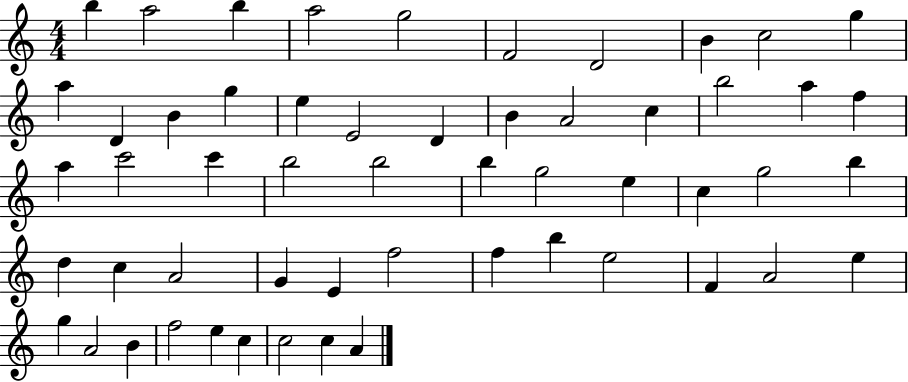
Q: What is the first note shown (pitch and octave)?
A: B5